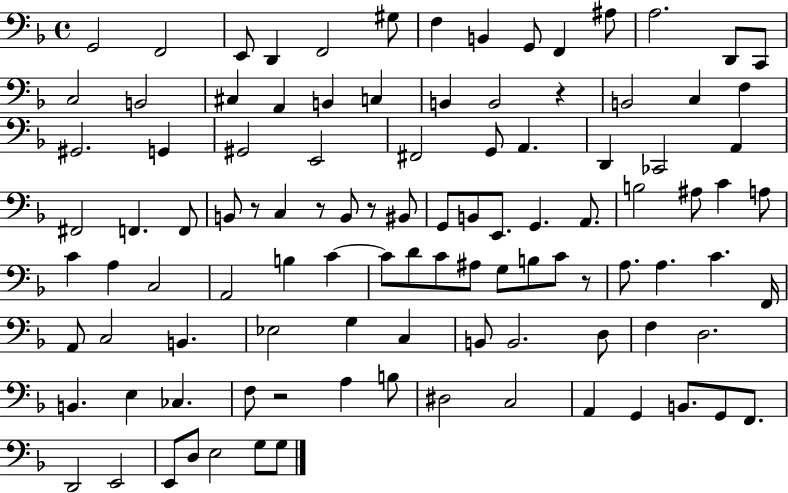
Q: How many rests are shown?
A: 6